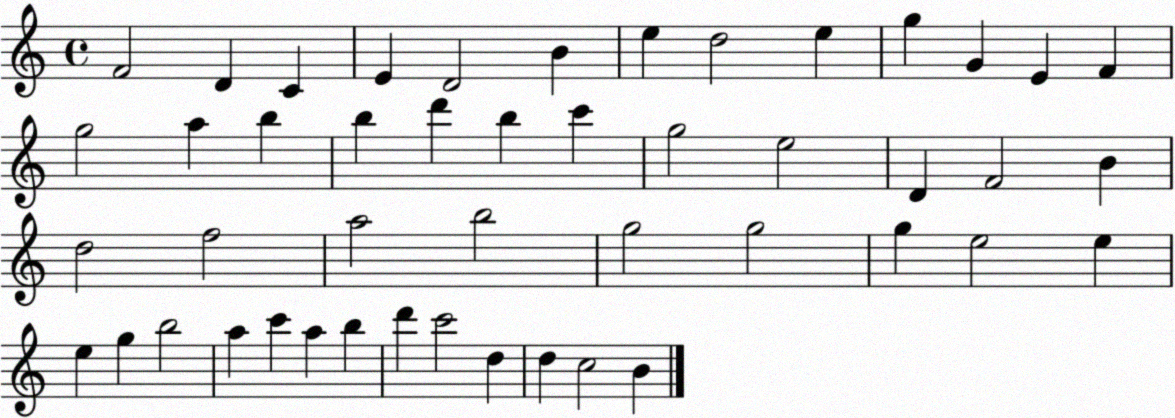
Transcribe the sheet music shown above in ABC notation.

X:1
T:
M:C
L:1/8
K:C
F4 D2 C2 | E2 D4 B2 | e2 d4 e2 | g2 G2 E2 F2 |
g4 a2 b2 | b2 d'2 b2 c'2 | g4 e4 | D2 F4 B2 |
d4 f4 | a4 b4 | g4 g4 | g2 e4 e2 |
e2 g2 b4 | a2 c'2 a2 b2 | d'2 c'4 d2 | d2 c4 B2 |]